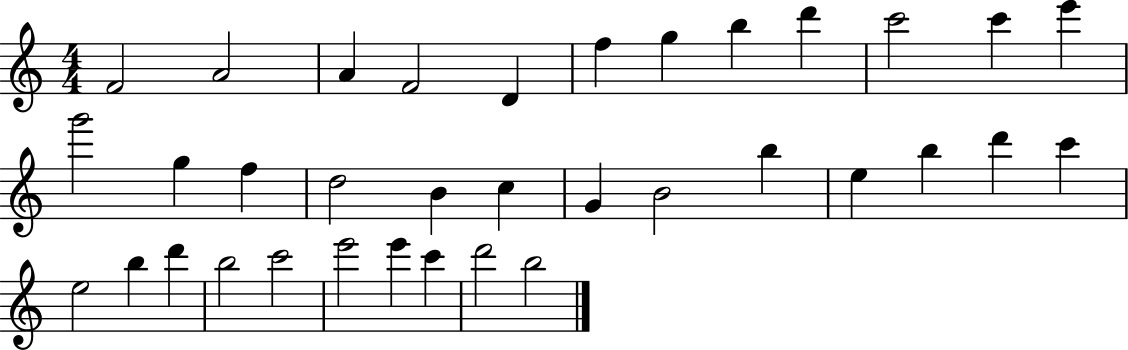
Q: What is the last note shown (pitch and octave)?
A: B5